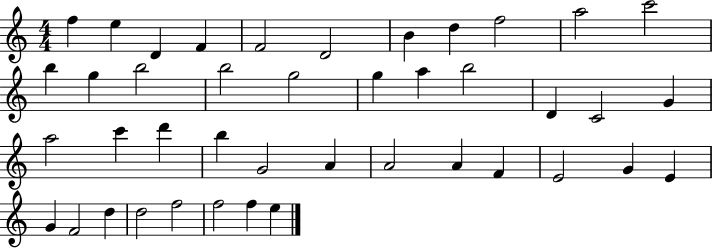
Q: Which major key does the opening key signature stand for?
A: C major